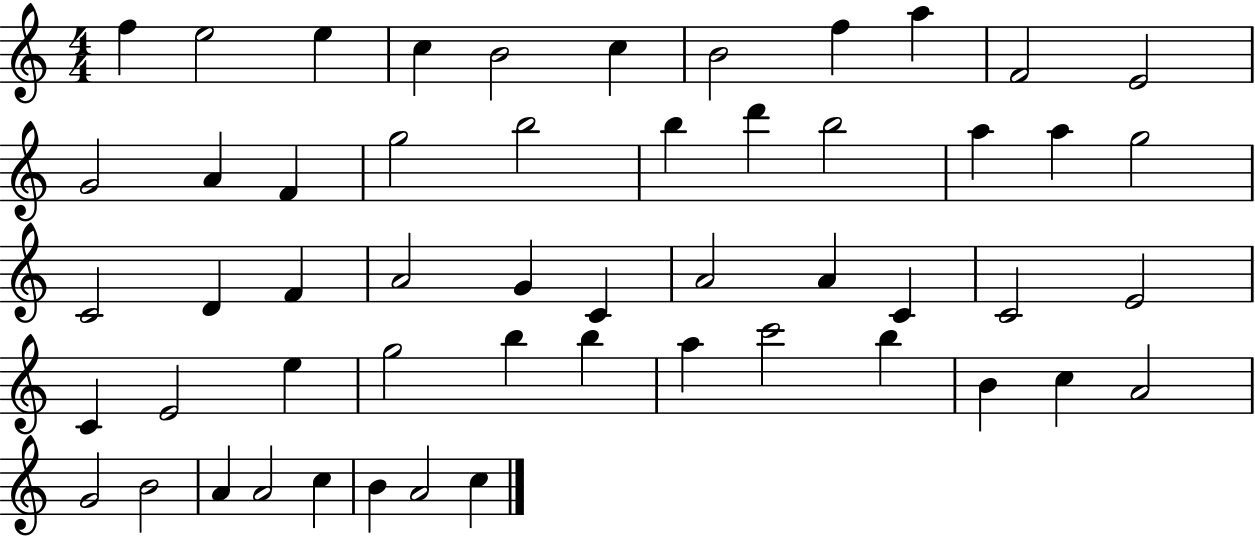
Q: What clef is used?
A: treble